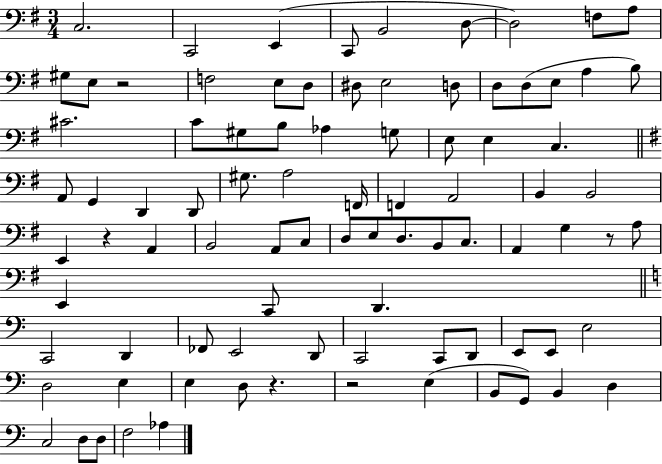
X:1
T:
M:3/4
L:1/8
K:G clef=bass
C,6 | C,,4 (E,,2 | C,, B,,4 D,- | D,4) =F, A, |
^G, E, z4 | =F,4 E, D, | ^D, E,4 =D, | D, (D, E, A,2 B,) |
^C6 | C ^G, B, _A,2 =G, | E, E,2 C,3 ||
K:G clef=bass
A,, G,,2 D,,2 D,, | ^G,3/2 A,4 =F,,/2 | =F,,2 A,,4 | B,,2 B,,4 |
E,,2 z2 A,,2 | B,,4 A,, C, | D, E, D,3/2 B,, C,3/2 | A,,2 G,2 z A, |
E,,2 C,, D,,3 ||
K:Am clef=bass
C,,4 D,,2 | _F,, E,,4 D,, | C,,4 C,, D,, | E,, E,, E,4 |
D,4 E,2 | E,2 D, z3 | z4 (E,2 | B,, G,,) B,,2 D,2 |
C,4 D, D, | F,4 _A,2 |]